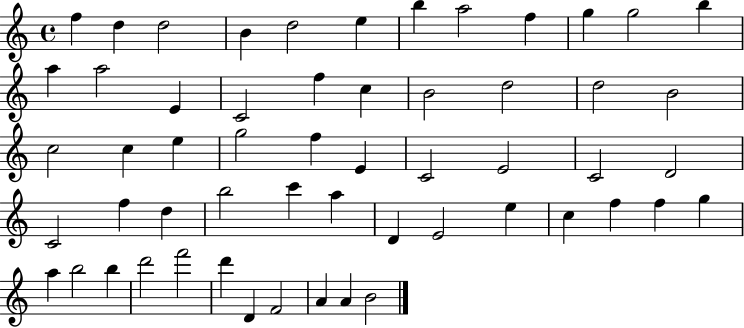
F5/q D5/q D5/h B4/q D5/h E5/q B5/q A5/h F5/q G5/q G5/h B5/q A5/q A5/h E4/q C4/h F5/q C5/q B4/h D5/h D5/h B4/h C5/h C5/q E5/q G5/h F5/q E4/q C4/h E4/h C4/h D4/h C4/h F5/q D5/q B5/h C6/q A5/q D4/q E4/h E5/q C5/q F5/q F5/q G5/q A5/q B5/h B5/q D6/h F6/h D6/q D4/q F4/h A4/q A4/q B4/h